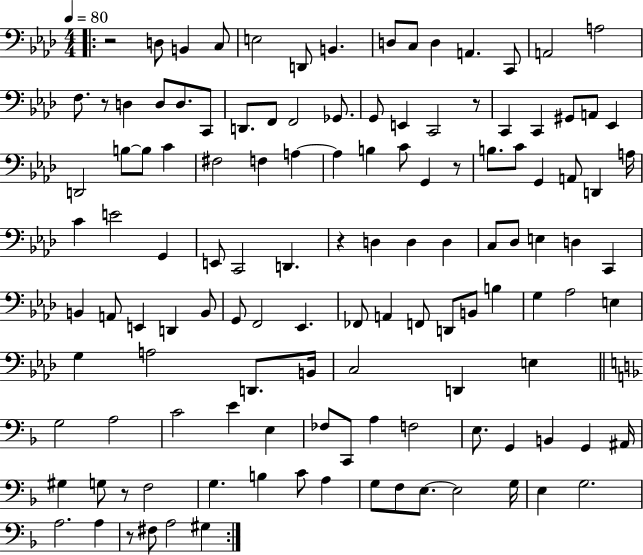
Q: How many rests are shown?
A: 7